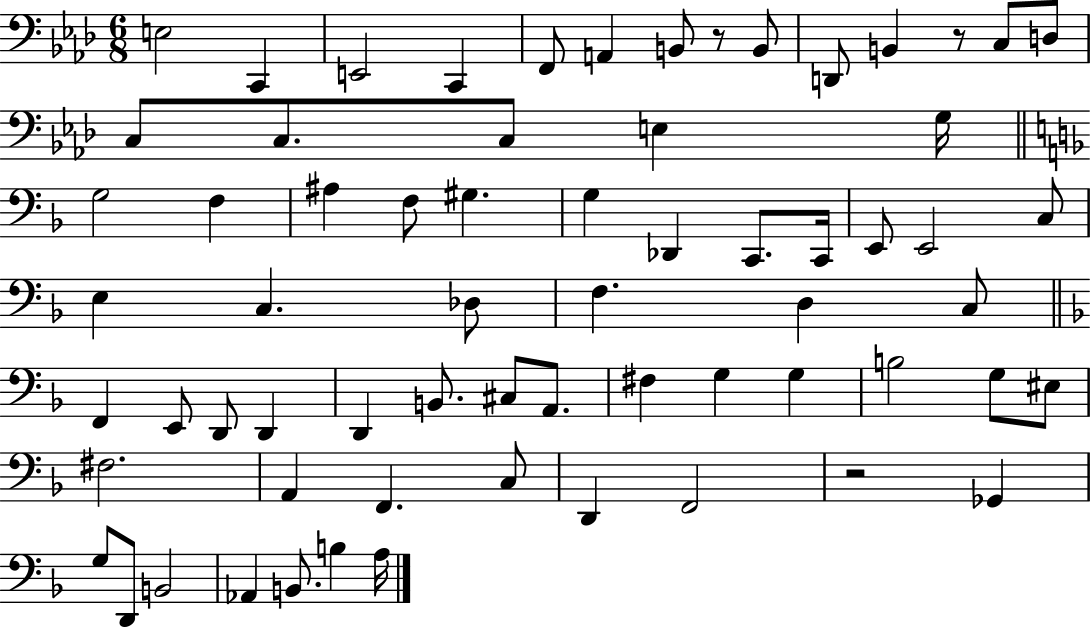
{
  \clef bass
  \numericTimeSignature
  \time 6/8
  \key aes \major
  e2 c,4 | e,2 c,4 | f,8 a,4 b,8 r8 b,8 | d,8 b,4 r8 c8 d8 | \break c8 c8. c8 e4 g16 | \bar "||" \break \key d \minor g2 f4 | ais4 f8 gis4. | g4 des,4 c,8. c,16 | e,8 e,2 c8 | \break e4 c4. des8 | f4. d4 c8 | \bar "||" \break \key d \minor f,4 e,8 d,8 d,4 | d,4 b,8. cis8 a,8. | fis4 g4 g4 | b2 g8 eis8 | \break fis2. | a,4 f,4. c8 | d,4 f,2 | r2 ges,4 | \break g8 d,8 b,2 | aes,4 b,8. b4 a16 | \bar "|."
}